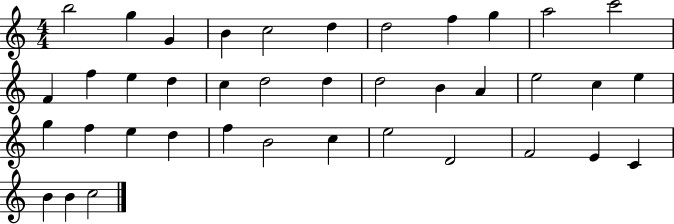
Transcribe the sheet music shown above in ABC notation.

X:1
T:
M:4/4
L:1/8
K:C
b4 g2 G2 | B2 c4 d2 | d4 f2 g2 | a4 c'4 |
F2 f2 e2 d2 | c2 d4 d2 | d4 B2 A2 | e4 c2 e2 |
g2 f2 e2 d2 | f2 B4 c2 | e4 D4 | F4 E2 C2 |
B2 B2 c4 |]